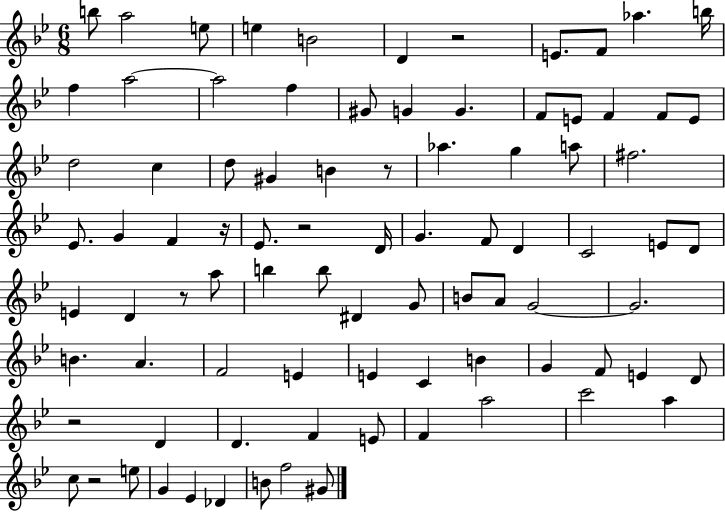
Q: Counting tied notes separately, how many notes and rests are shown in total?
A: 87